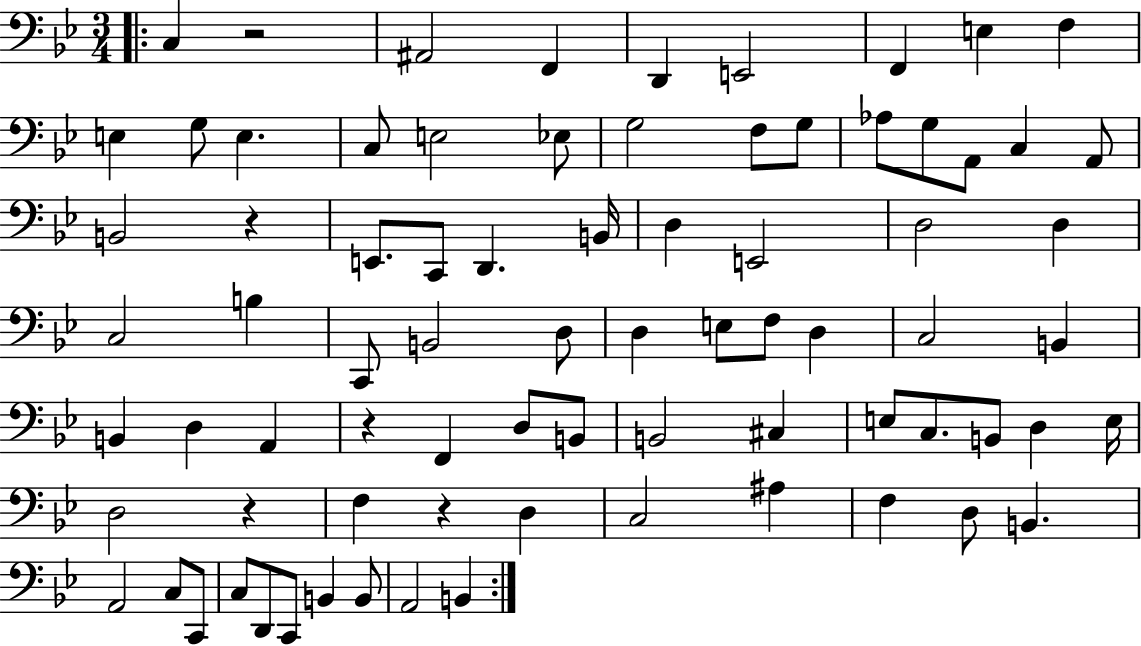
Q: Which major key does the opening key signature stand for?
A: Bb major